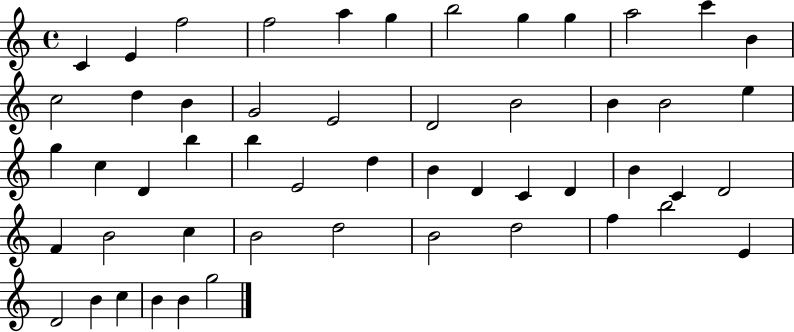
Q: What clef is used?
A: treble